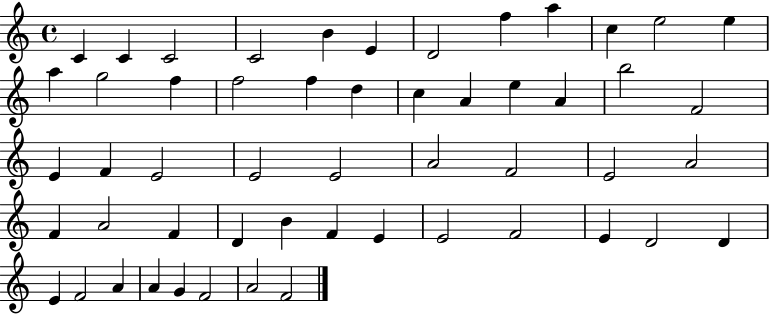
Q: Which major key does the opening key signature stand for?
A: C major